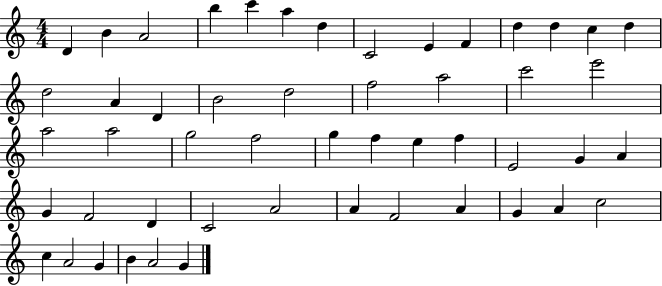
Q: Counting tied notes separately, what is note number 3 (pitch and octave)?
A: A4